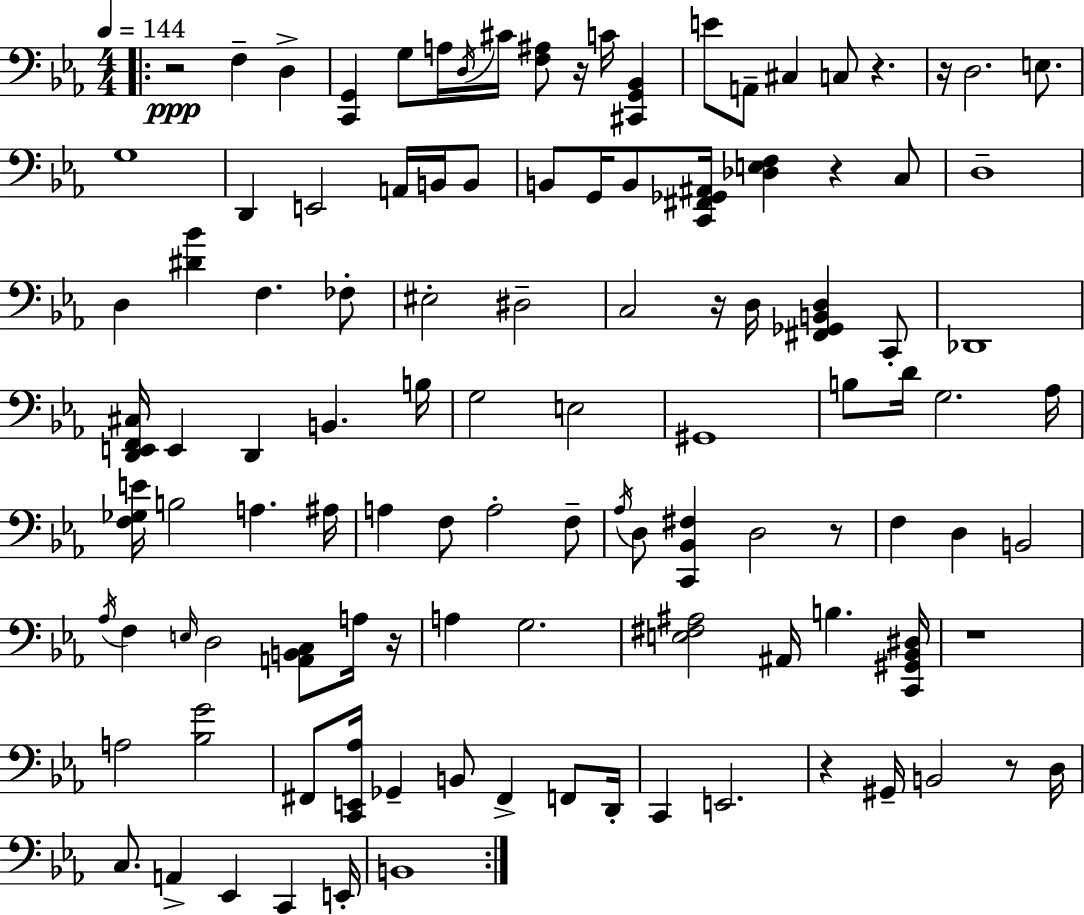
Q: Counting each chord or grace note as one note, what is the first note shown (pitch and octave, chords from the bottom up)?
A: F3